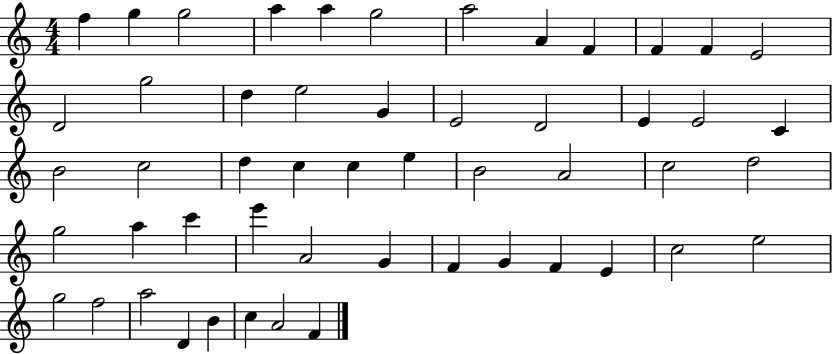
{
  \clef treble
  \numericTimeSignature
  \time 4/4
  \key c \major
  f''4 g''4 g''2 | a''4 a''4 g''2 | a''2 a'4 f'4 | f'4 f'4 e'2 | \break d'2 g''2 | d''4 e''2 g'4 | e'2 d'2 | e'4 e'2 c'4 | \break b'2 c''2 | d''4 c''4 c''4 e''4 | b'2 a'2 | c''2 d''2 | \break g''2 a''4 c'''4 | e'''4 a'2 g'4 | f'4 g'4 f'4 e'4 | c''2 e''2 | \break g''2 f''2 | a''2 d'4 b'4 | c''4 a'2 f'4 | \bar "|."
}